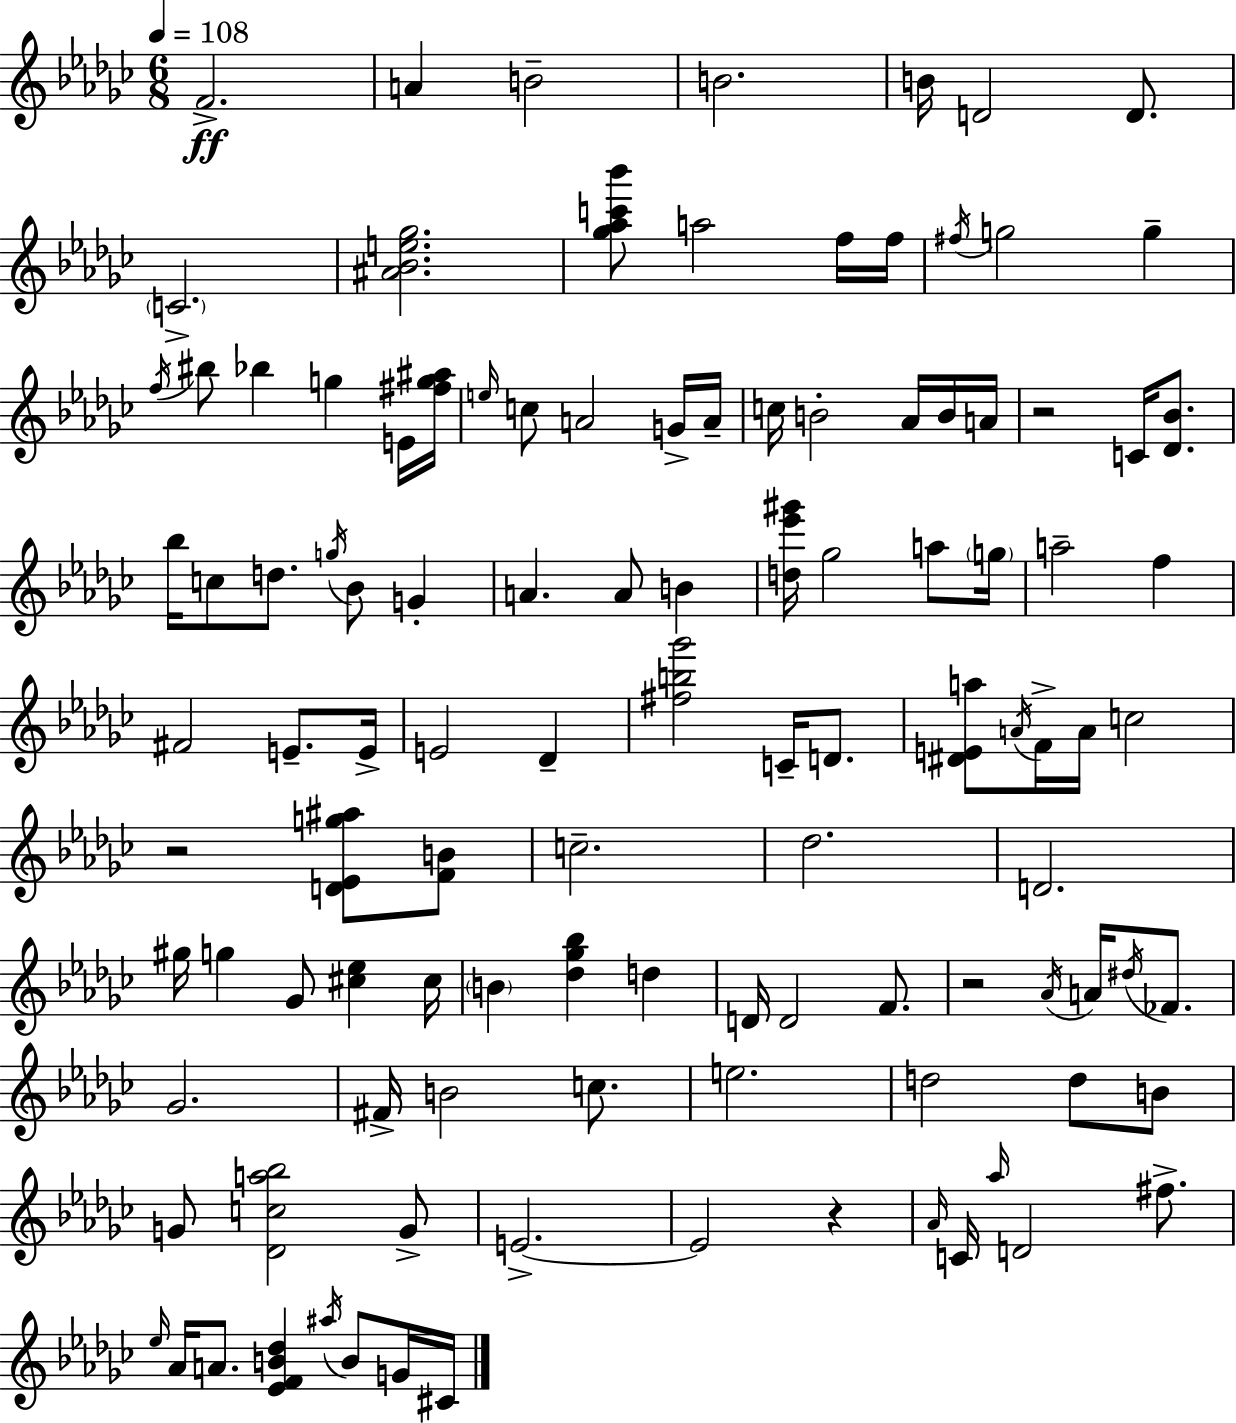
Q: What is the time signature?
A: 6/8